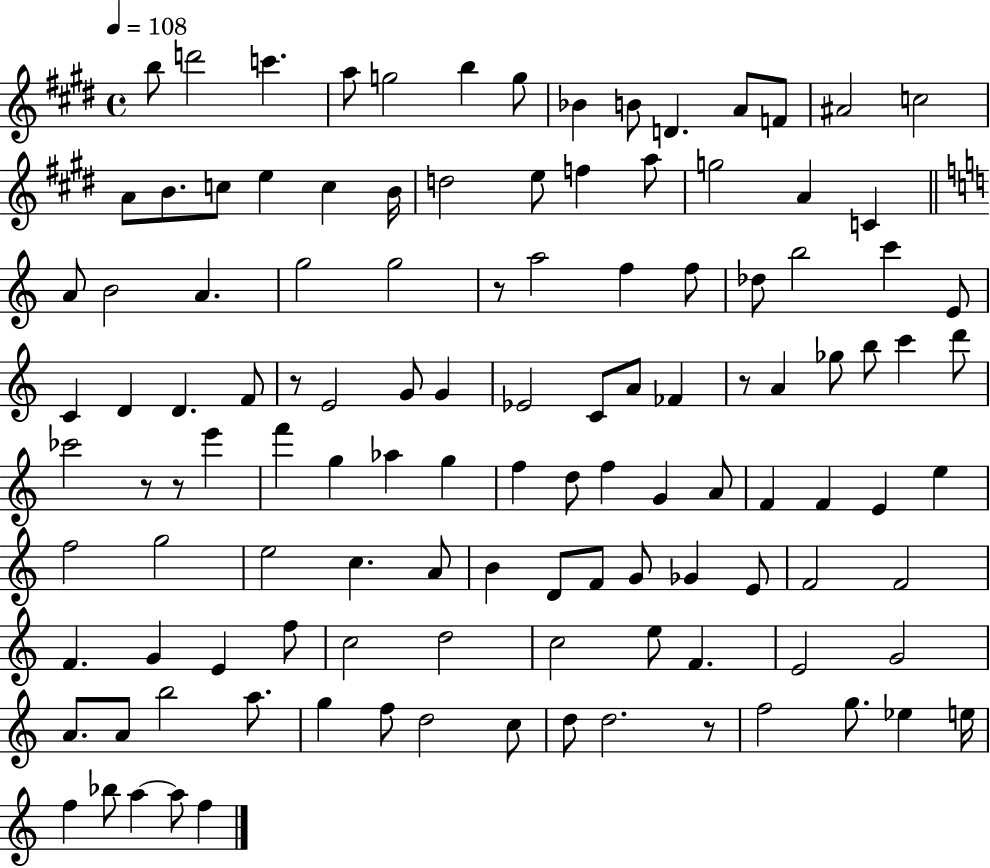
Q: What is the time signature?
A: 4/4